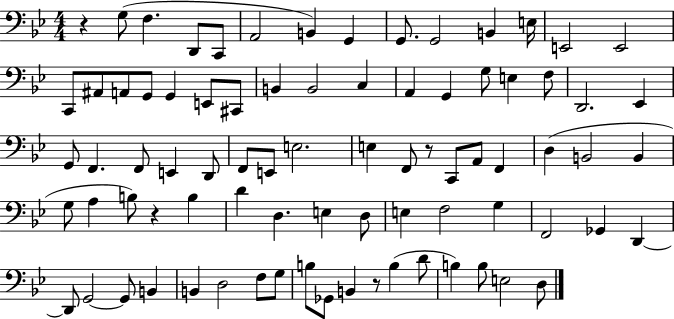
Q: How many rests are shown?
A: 4